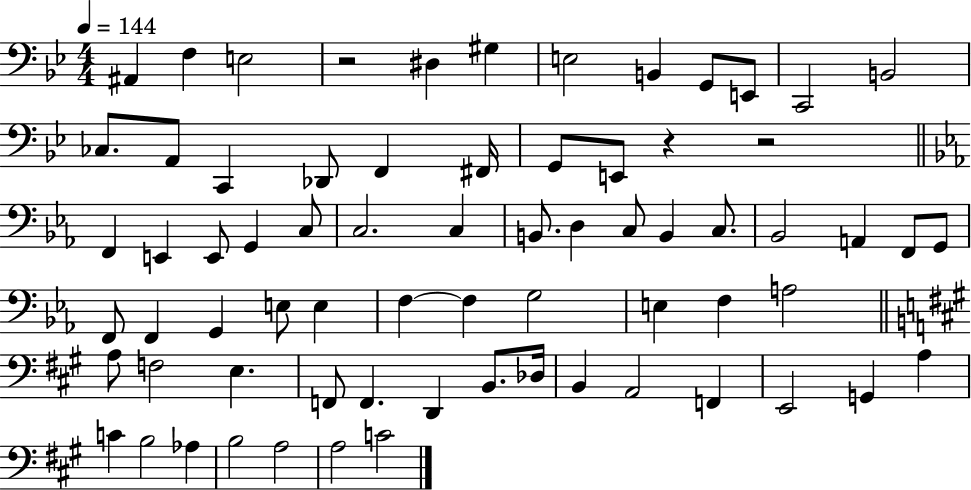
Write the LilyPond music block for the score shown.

{
  \clef bass
  \numericTimeSignature
  \time 4/4
  \key bes \major
  \tempo 4 = 144
  ais,4 f4 e2 | r2 dis4 gis4 | e2 b,4 g,8 e,8 | c,2 b,2 | \break ces8. a,8 c,4 des,8 f,4 fis,16 | g,8 e,8 r4 r2 | \bar "||" \break \key c \minor f,4 e,4 e,8 g,4 c8 | c2. c4 | b,8. d4 c8 b,4 c8. | bes,2 a,4 f,8 g,8 | \break f,8 f,4 g,4 e8 e4 | f4~ f4 g2 | e4 f4 a2 | \bar "||" \break \key a \major a8 f2 e4. | f,8 f,4. d,4 b,8. des16 | b,4 a,2 f,4 | e,2 g,4 a4 | \break c'4 b2 aes4 | b2 a2 | a2 c'2 | \bar "|."
}